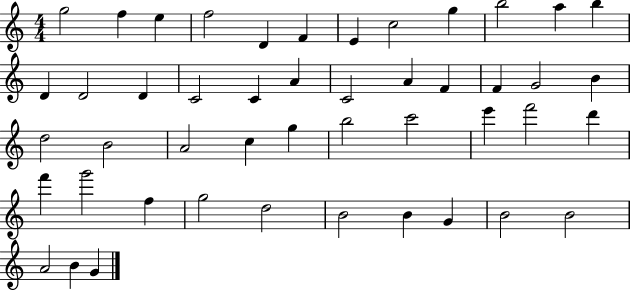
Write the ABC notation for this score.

X:1
T:
M:4/4
L:1/8
K:C
g4 f2 e2 | f4 D2 F2 | E2 c4 g2 | b4 a2 b2 |
D2 D4 D2 | C4 C2 A2 | C4 A2 F2 | F2 G4 B2 |
d4 B4 | A4 c2 g2 | b4 c'4 | e'2 f'4 d'2 |
f'2 g'4 f2 | g4 d4 | B4 B2 G2 | B4 B4 |
A4 B2 G2 |]